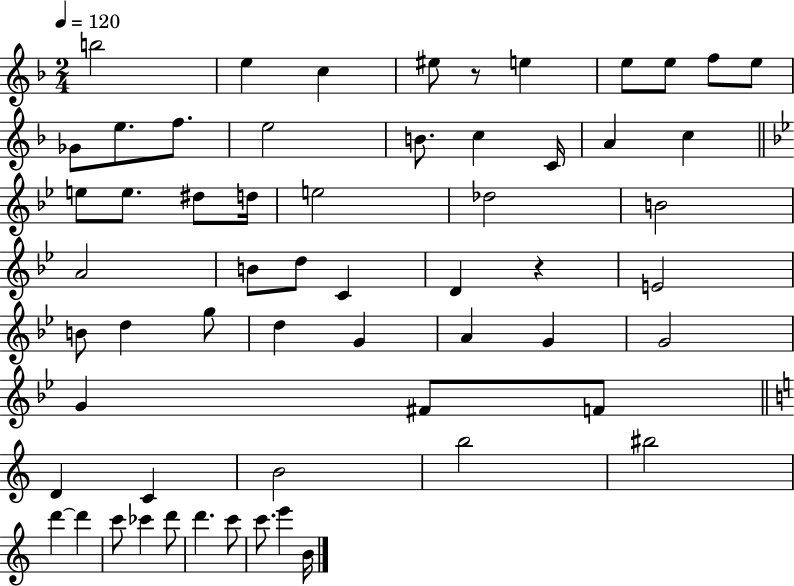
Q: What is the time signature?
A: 2/4